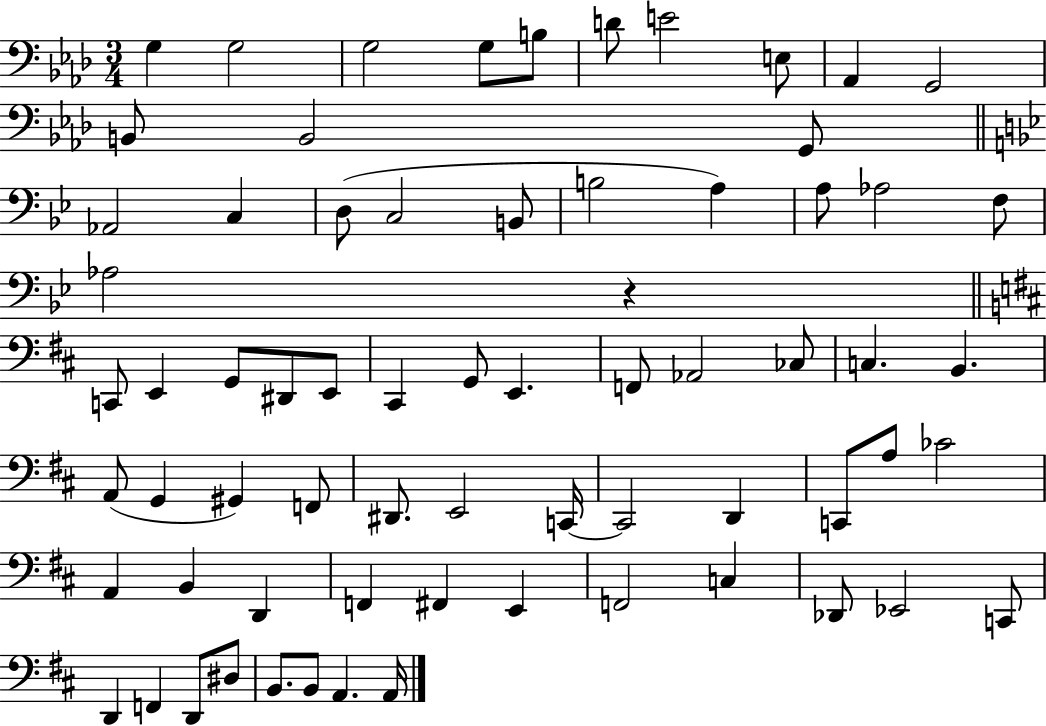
X:1
T:
M:3/4
L:1/8
K:Ab clef=bass
G,2 G,4 | G,4 G, =B, | =D =E4 =E, | A,,2 G,,4 |
=B,, =B,,4 G,, ||
K:Bb clef=bass
_A,,4 C,2 | (D, C,4 =B,, | =B,4 A,2) | A, _A,4 F, |
_A,4 z2 ||
K:Bm clef=bass
=C,, E,,2 G,, ^D,, E,, | C,,2 G,, E,,3 | =F,, _A,,4 _C, | =C,3 B,,3 |
(A,, G,,2 ^G,,2) =F,, | ^D,,3/2 E,,4 =C,,/2- | =C,,4 D,,2 | =C,, A, _C4 |
A,,2 B,,2 D,,2 | =F,,2 ^F,,2 E,,2 | =F,,4 =C,2 | _D,, _E,,4 =C,, |
D,,2 =F,,2 D,, ^D, | B,,3/2 B,, A,,3 A,,/2 |]